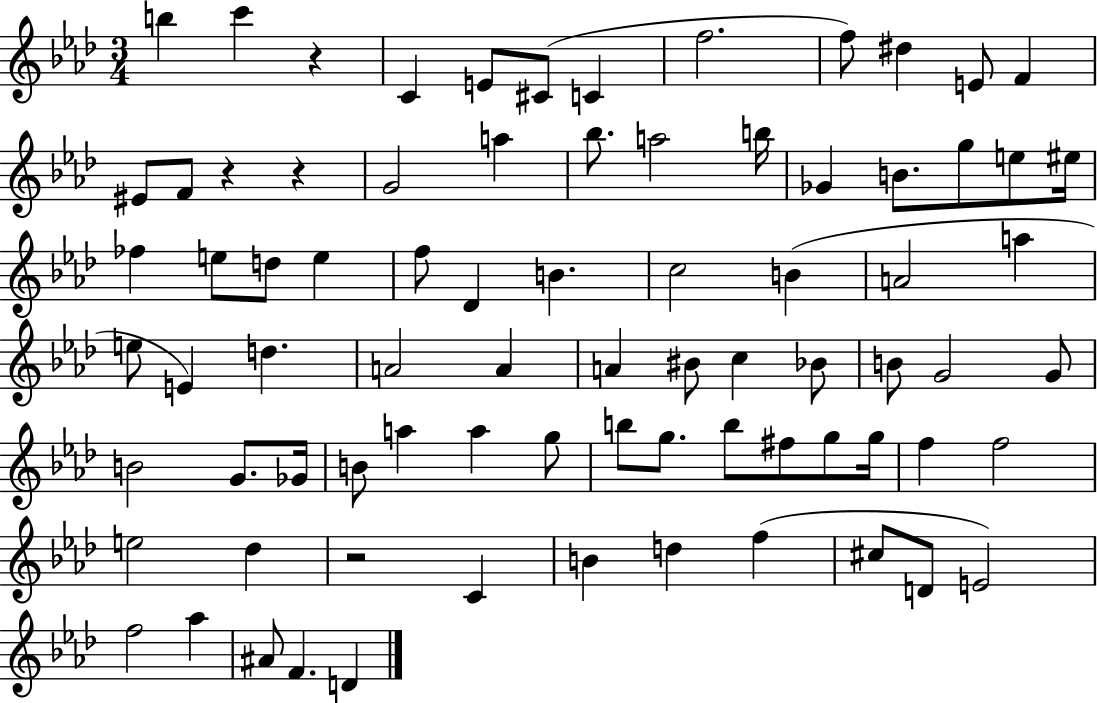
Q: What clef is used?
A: treble